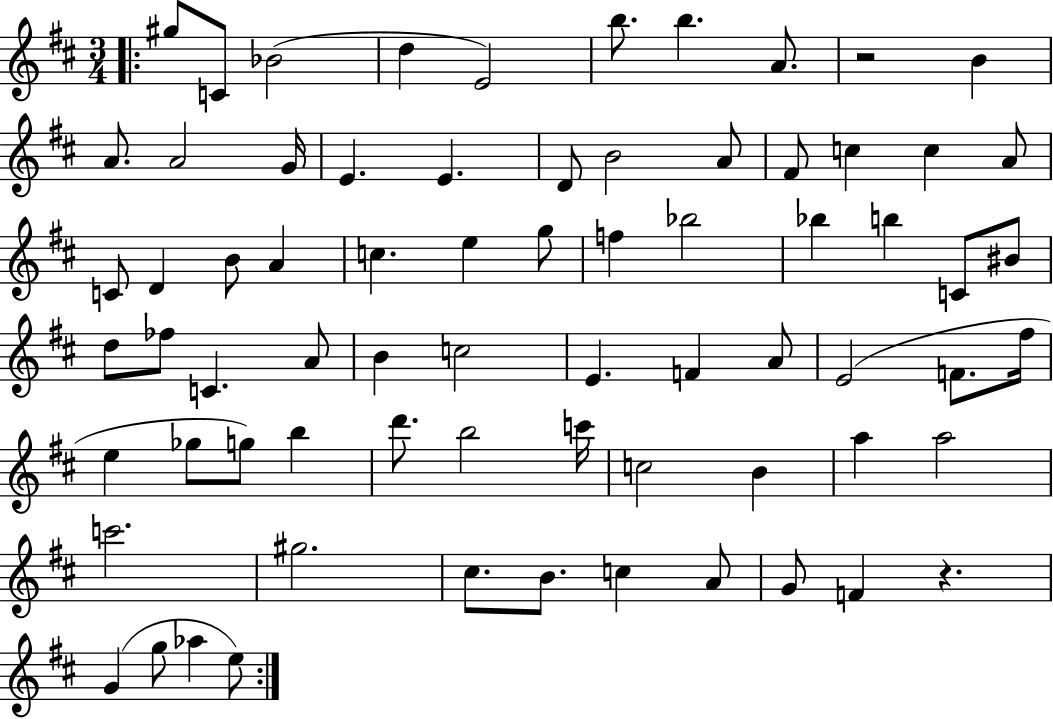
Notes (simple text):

G#5/e C4/e Bb4/h D5/q E4/h B5/e. B5/q. A4/e. R/h B4/q A4/e. A4/h G4/s E4/q. E4/q. D4/e B4/h A4/e F#4/e C5/q C5/q A4/e C4/e D4/q B4/e A4/q C5/q. E5/q G5/e F5/q Bb5/h Bb5/q B5/q C4/e B#4/e D5/e Fb5/e C4/q. A4/e B4/q C5/h E4/q. F4/q A4/e E4/h F4/e. F#5/s E5/q Gb5/e G5/e B5/q D6/e. B5/h C6/s C5/h B4/q A5/q A5/h C6/h. G#5/h. C#5/e. B4/e. C5/q A4/e G4/e F4/q R/q. G4/q G5/e Ab5/q E5/e